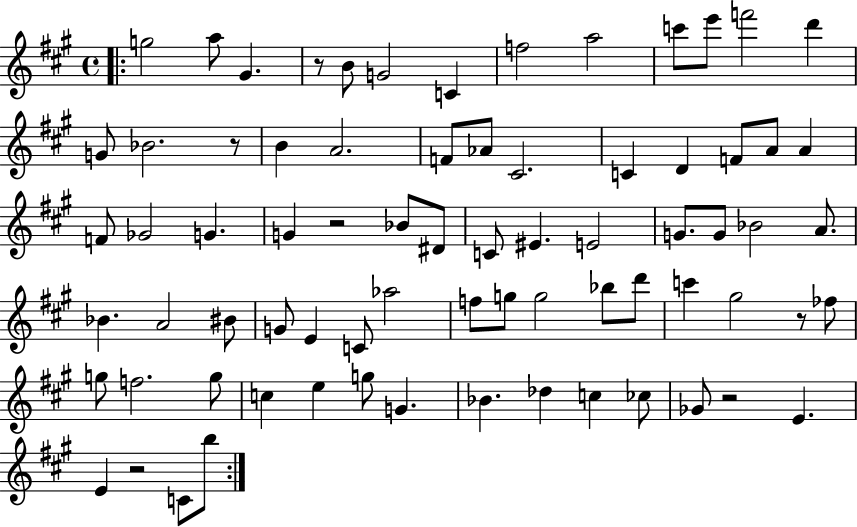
{
  \clef treble
  \time 4/4
  \defaultTimeSignature
  \key a \major
  \repeat volta 2 { \bar ".|:" g''2 a''8 gis'4. | r8 b'8 g'2 c'4 | f''2 a''2 | c'''8 e'''8 f'''2 d'''4 | \break g'8 bes'2. r8 | b'4 a'2. | f'8 aes'8 cis'2. | c'4 d'4 f'8 a'8 a'4 | \break f'8 ges'2 g'4. | g'4 r2 bes'8 dis'8 | c'8 eis'4. e'2 | g'8. g'8 bes'2 a'8. | \break bes'4. a'2 bis'8 | g'8 e'4 c'8 aes''2 | f''8 g''8 g''2 bes''8 d'''8 | c'''4 gis''2 r8 fes''8 | \break g''8 f''2. g''8 | c''4 e''4 g''8 g'4. | bes'4. des''4 c''4 ces''8 | ges'8 r2 e'4. | \break e'4 r2 c'8 b''8 | }
}